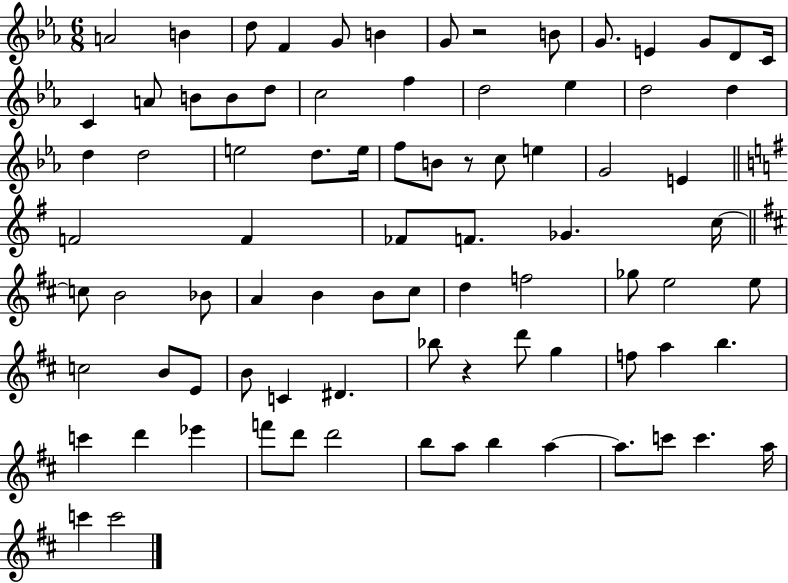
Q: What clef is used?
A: treble